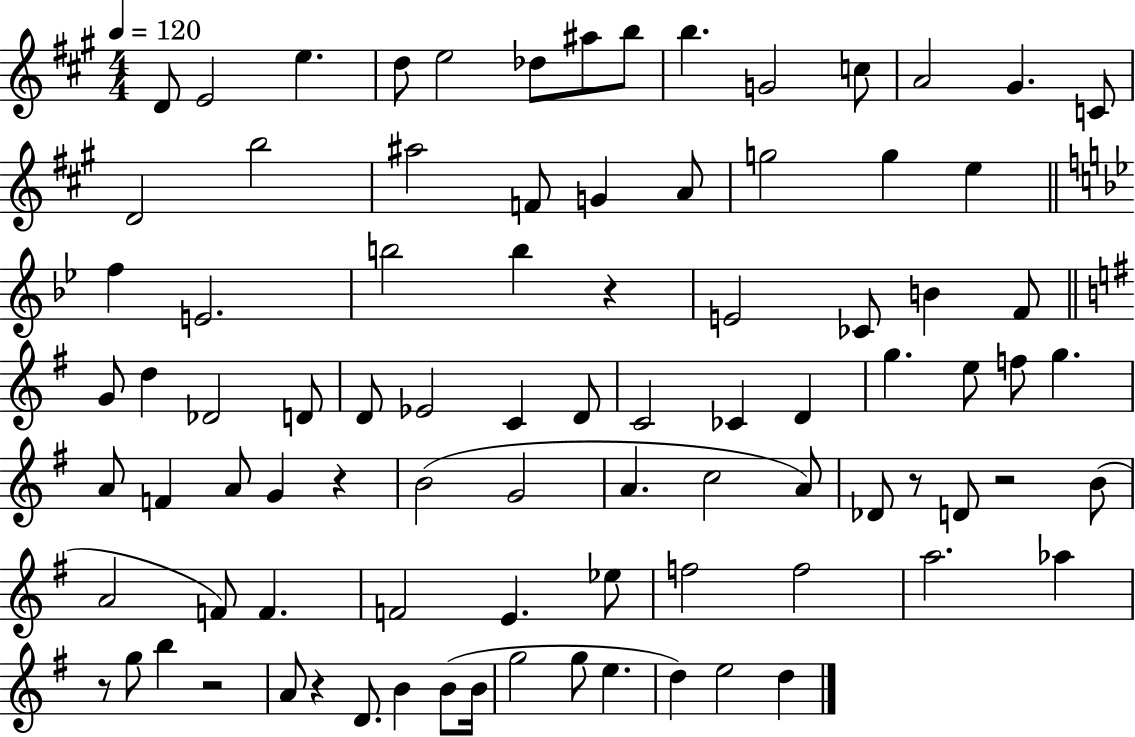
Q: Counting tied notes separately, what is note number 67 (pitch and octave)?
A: A5